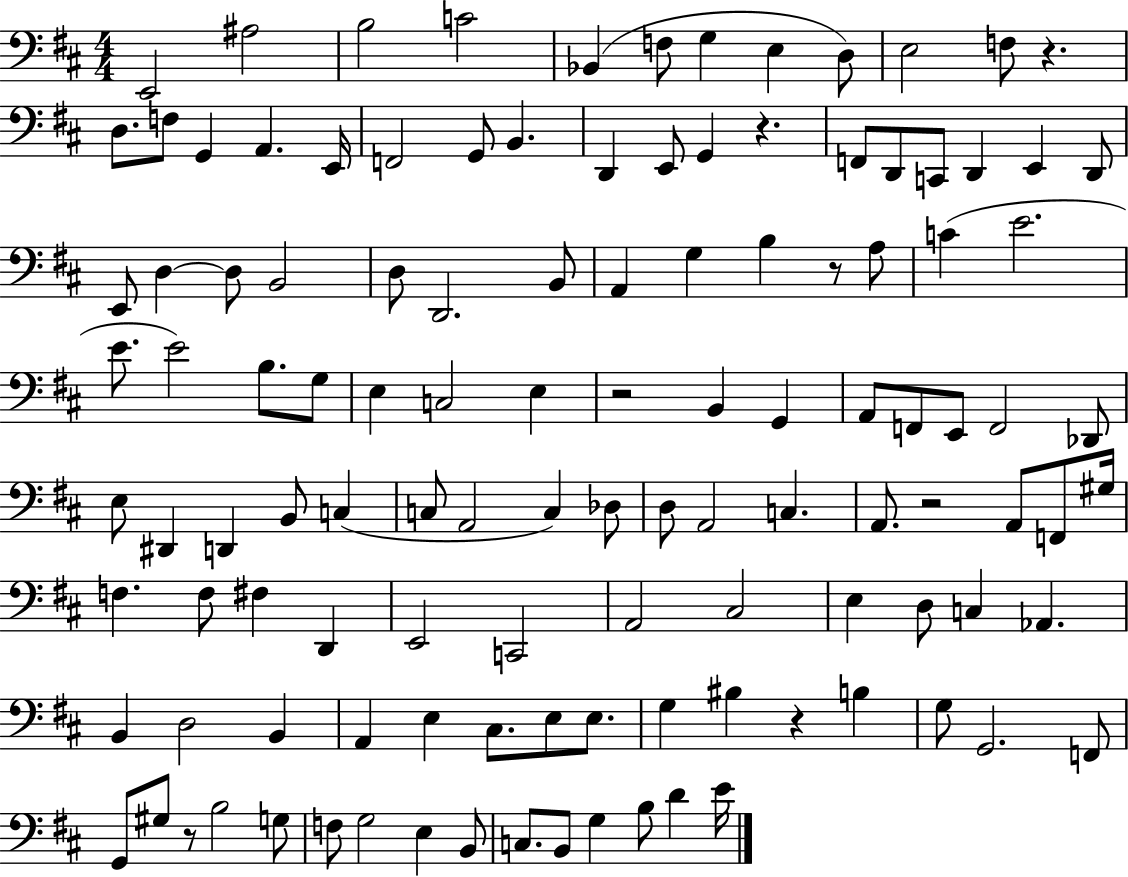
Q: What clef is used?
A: bass